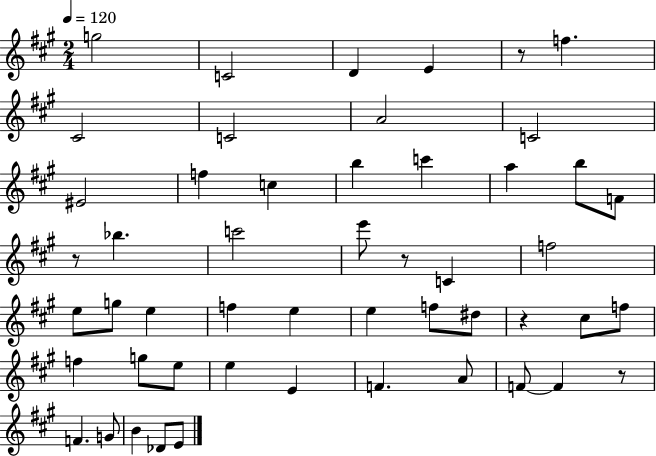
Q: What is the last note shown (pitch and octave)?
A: E4